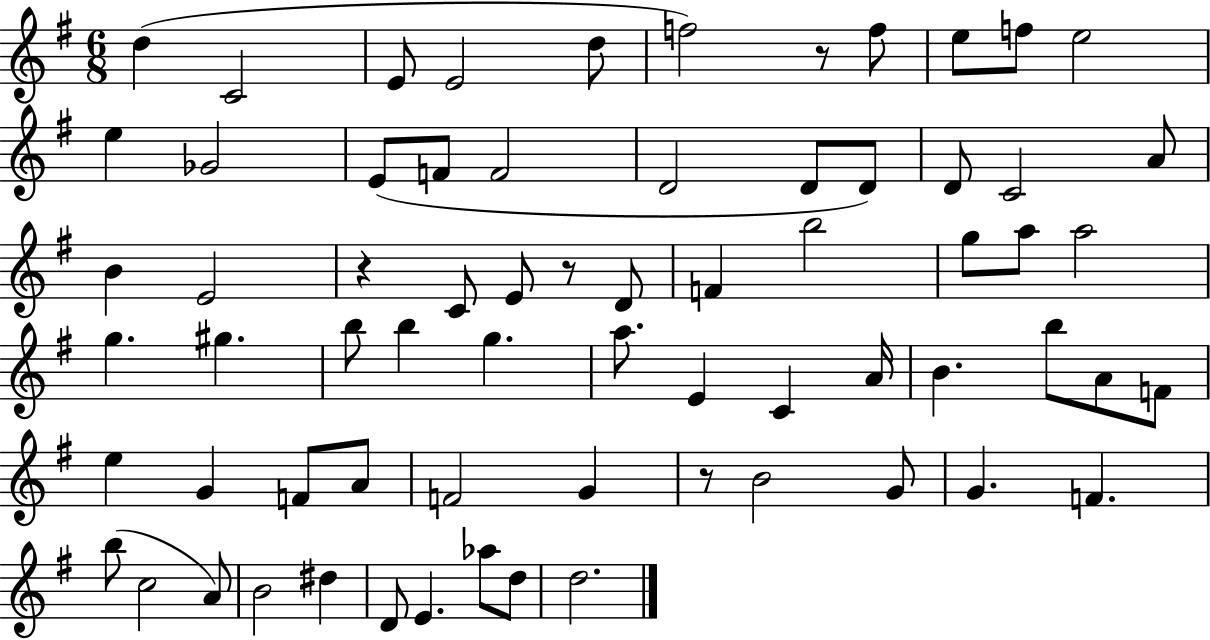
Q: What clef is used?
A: treble